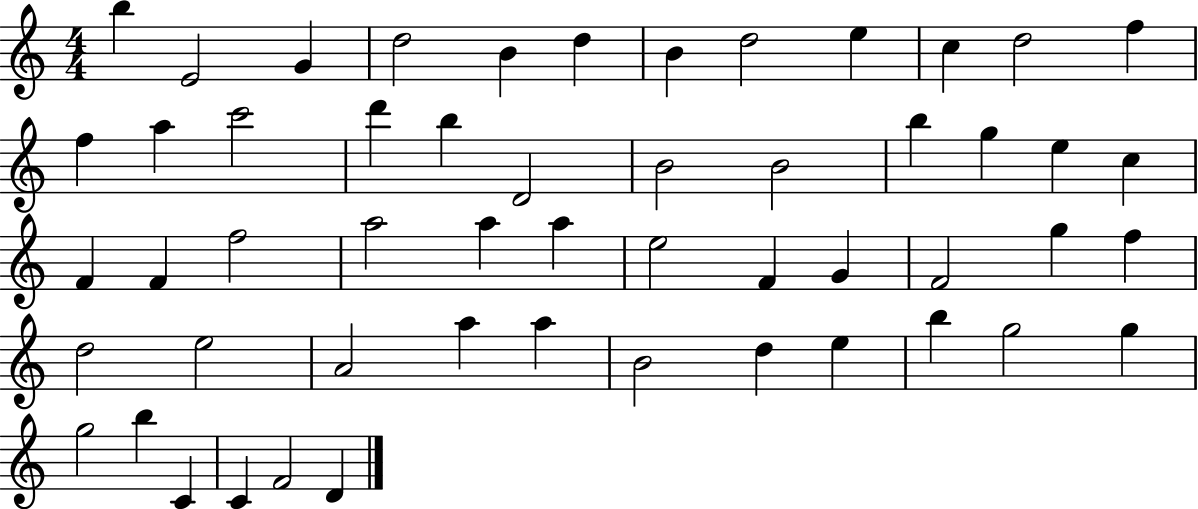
{
  \clef treble
  \numericTimeSignature
  \time 4/4
  \key c \major
  b''4 e'2 g'4 | d''2 b'4 d''4 | b'4 d''2 e''4 | c''4 d''2 f''4 | \break f''4 a''4 c'''2 | d'''4 b''4 d'2 | b'2 b'2 | b''4 g''4 e''4 c''4 | \break f'4 f'4 f''2 | a''2 a''4 a''4 | e''2 f'4 g'4 | f'2 g''4 f''4 | \break d''2 e''2 | a'2 a''4 a''4 | b'2 d''4 e''4 | b''4 g''2 g''4 | \break g''2 b''4 c'4 | c'4 f'2 d'4 | \bar "|."
}